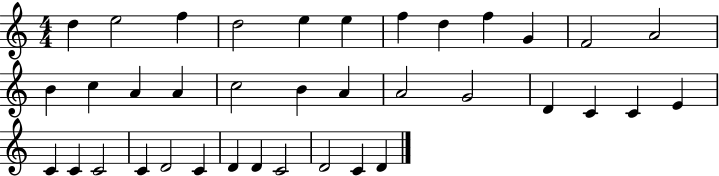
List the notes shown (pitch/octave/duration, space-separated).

D5/q E5/h F5/q D5/h E5/q E5/q F5/q D5/q F5/q G4/q F4/h A4/h B4/q C5/q A4/q A4/q C5/h B4/q A4/q A4/h G4/h D4/q C4/q C4/q E4/q C4/q C4/q C4/h C4/q D4/h C4/q D4/q D4/q C4/h D4/h C4/q D4/q